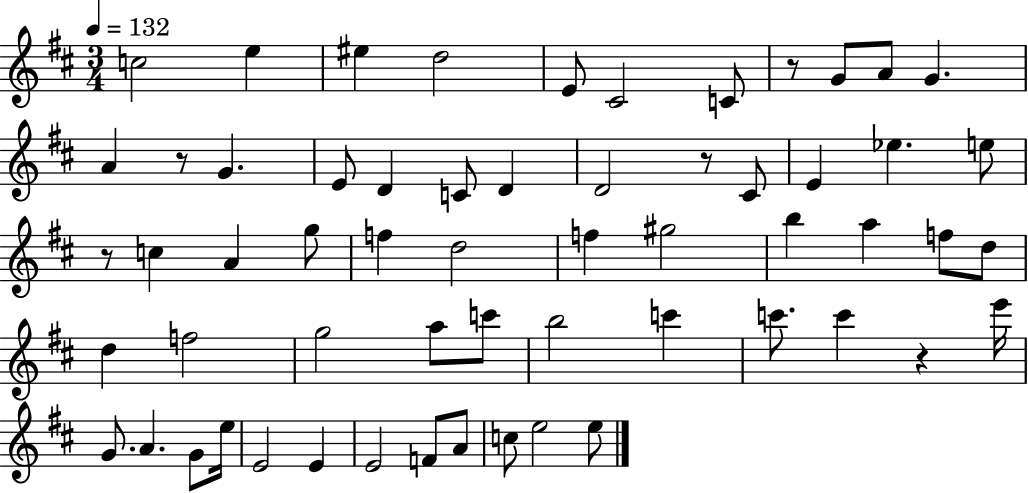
C5/h E5/q E#5/q D5/h E4/e C#4/h C4/e R/e G4/e A4/e G4/q. A4/q R/e G4/q. E4/e D4/q C4/e D4/q D4/h R/e C#4/e E4/q Eb5/q. E5/e R/e C5/q A4/q G5/e F5/q D5/h F5/q G#5/h B5/q A5/q F5/e D5/e D5/q F5/h G5/h A5/e C6/e B5/h C6/q C6/e. C6/q R/q E6/s G4/e. A4/q. G4/e E5/s E4/h E4/q E4/h F4/e A4/e C5/e E5/h E5/e